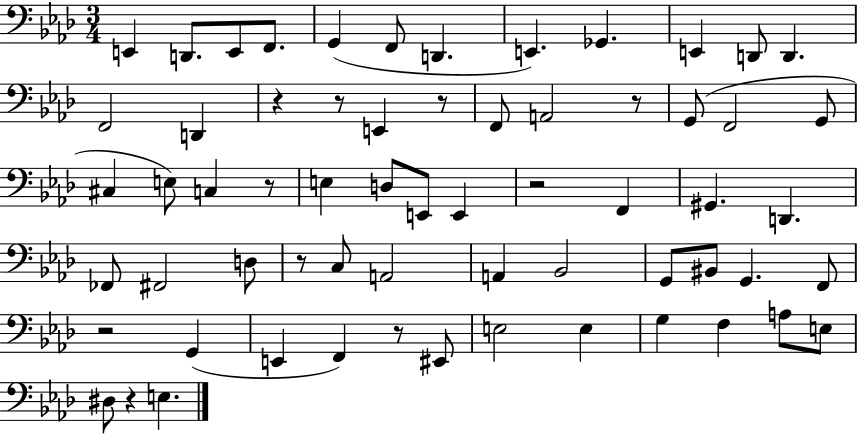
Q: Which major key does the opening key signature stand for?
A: Ab major